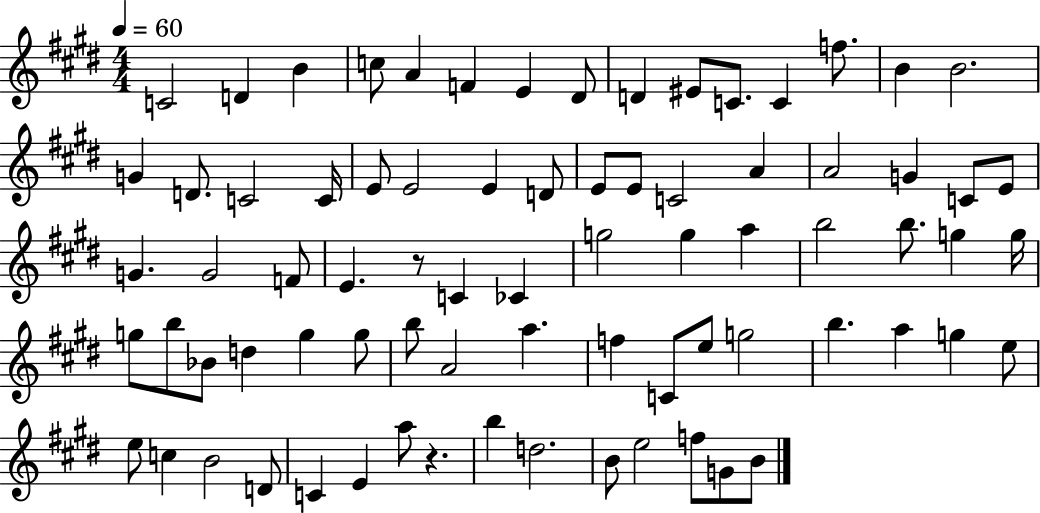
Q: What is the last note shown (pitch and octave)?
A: B4